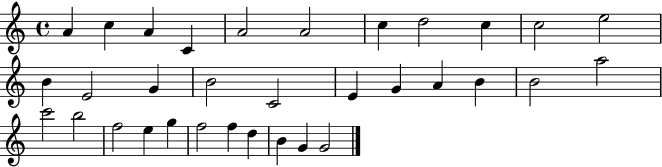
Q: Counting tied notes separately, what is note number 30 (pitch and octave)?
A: D5